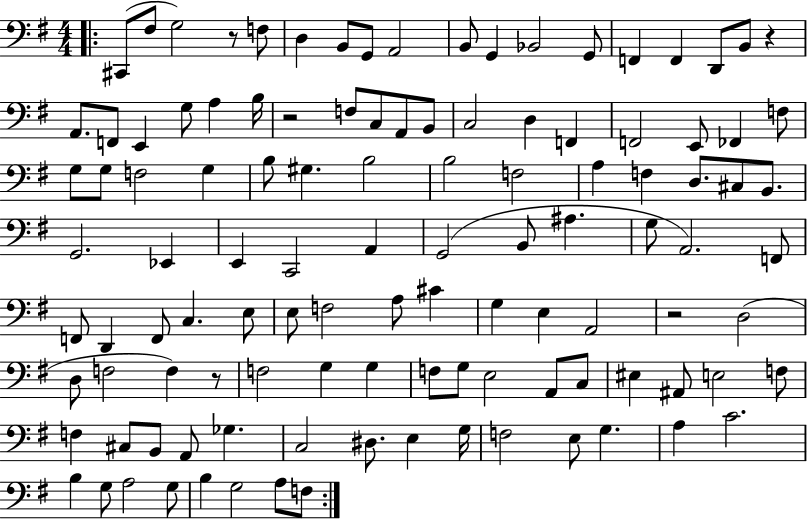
C#2/e F#3/e G3/h R/e F3/e D3/q B2/e G2/e A2/h B2/e G2/q Bb2/h G2/e F2/q F2/q D2/e B2/e R/q A2/e. F2/e E2/q G3/e A3/q B3/s R/h F3/e C3/e A2/e B2/e C3/h D3/q F2/q F2/h E2/e Fb2/q F3/e G3/e G3/e F3/h G3/q B3/e G#3/q. B3/h B3/h F3/h A3/q F3/q D3/e. C#3/e B2/e. G2/h. Eb2/q E2/q C2/h A2/q G2/h B2/e A#3/q. G3/e A2/h. F2/e F2/e D2/q F2/e C3/q. E3/e E3/e F3/h A3/e C#4/q G3/q E3/q A2/h R/h D3/h D3/e F3/h F3/q R/e F3/h G3/q G3/q F3/e G3/e E3/h A2/e C3/e E#3/q A#2/e E3/h F3/e F3/q C#3/e B2/e A2/e Gb3/q. C3/h D#3/e. E3/q G3/s F3/h E3/e G3/q. A3/q C4/h. B3/q G3/e A3/h G3/e B3/q G3/h A3/e F3/e